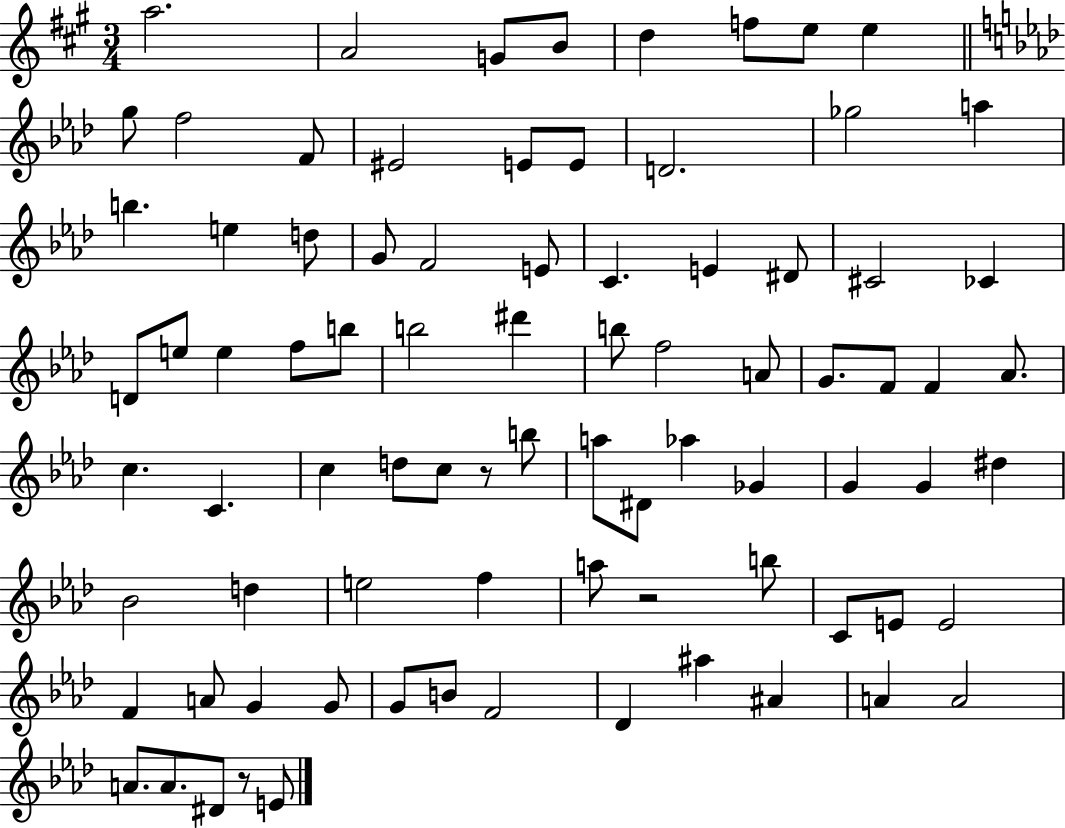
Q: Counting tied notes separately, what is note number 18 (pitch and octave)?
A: B5